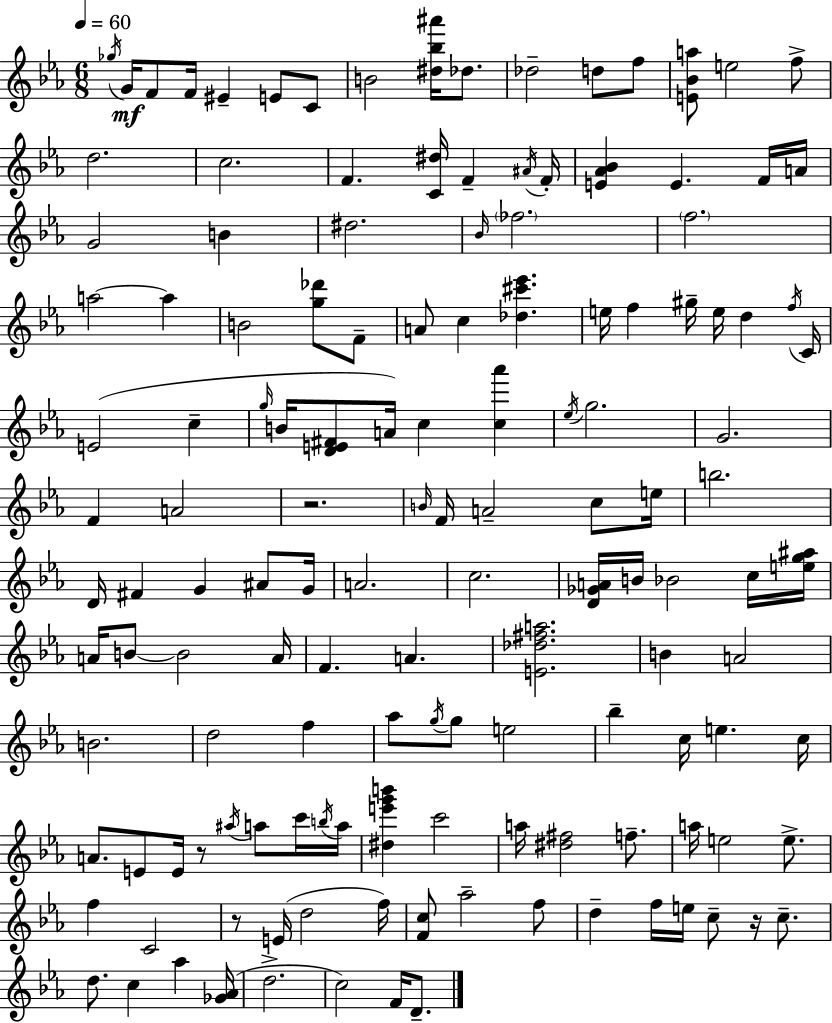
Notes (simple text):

{Gb5/s} G4/s F4/e F4/s E#4/q E4/e C4/e B4/h [D#5,Bb5,A#6]/s Db5/e. Db5/h D5/e F5/e [E4,Bb4,A5]/e E5/h F5/e D5/h. C5/h. F4/q. [C4,D#5]/s F4/q {A#4/s} F4/s [E4,Ab4,Bb4]/q E4/q. F4/s A4/s G4/h B4/q D#5/h. {Bb4/s} Fb5/h. F5/h. A5/h A5/q B4/h [G5,Db6]/e F4/e A4/e C5/q [Db5,C#6,Eb6]/q. E5/s F5/q G#5/s E5/s D5/q {F5/s} C4/s E4/h C5/q {G5/s} B4/s [D4,E4,F#4]/e A4/s C5/q [C5,Ab6]/q {Eb5/s} G5/h. G4/h. F4/q A4/h R/h. {B4/s} F4/s A4/h C5/e E5/s B5/h. D4/s F#4/q G4/q A#4/e G4/s A4/h. C5/h. [D4,Gb4,A4]/s B4/s Bb4/h C5/s [E5,G5,A#5]/s A4/s B4/e B4/h A4/s F4/q. A4/q. [E4,Db5,F#5,A5]/h. B4/q A4/h B4/h. D5/h F5/q Ab5/e {G5/s} G5/e E5/h Bb5/q C5/s E5/q. C5/s A4/e. E4/e E4/s R/e {A#5/s} A5/e C6/s {B5/s} A5/s [D#5,E6,G6,B6]/q C6/h A5/s [D#5,F#5]/h F5/e. A5/s E5/h E5/e. F5/q C4/h R/e E4/s D5/h F5/s [F4,C5]/e Ab5/h F5/e D5/q F5/s E5/s C5/e R/s C5/e. D5/e. C5/q Ab5/q [Gb4,Ab4]/s D5/h. C5/h F4/s D4/e.